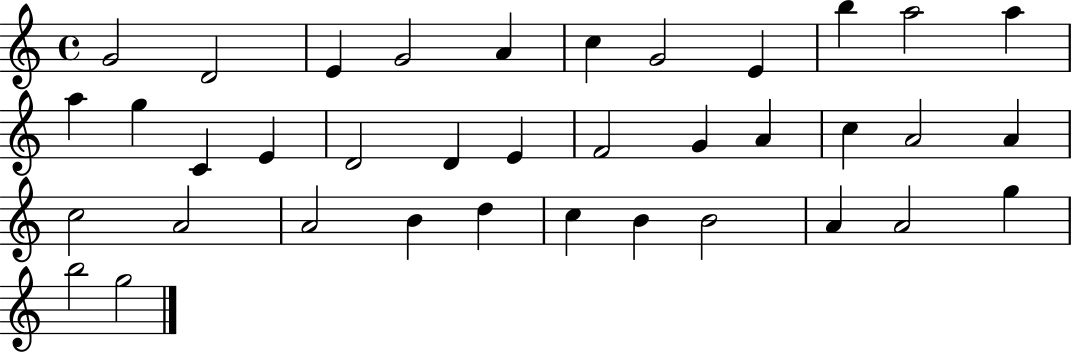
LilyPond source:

{
  \clef treble
  \time 4/4
  \defaultTimeSignature
  \key c \major
  g'2 d'2 | e'4 g'2 a'4 | c''4 g'2 e'4 | b''4 a''2 a''4 | \break a''4 g''4 c'4 e'4 | d'2 d'4 e'4 | f'2 g'4 a'4 | c''4 a'2 a'4 | \break c''2 a'2 | a'2 b'4 d''4 | c''4 b'4 b'2 | a'4 a'2 g''4 | \break b''2 g''2 | \bar "|."
}